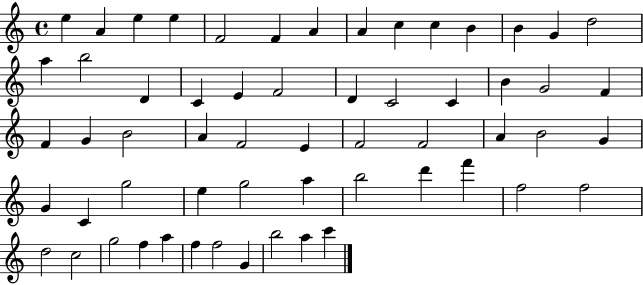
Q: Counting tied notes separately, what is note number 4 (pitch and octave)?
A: E5